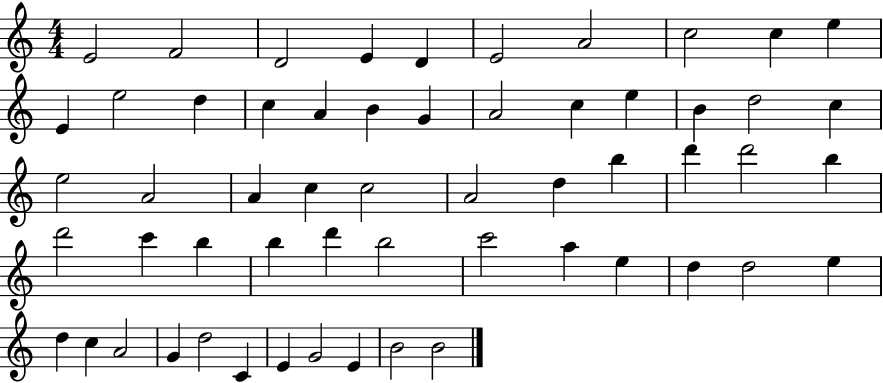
{
  \clef treble
  \numericTimeSignature
  \time 4/4
  \key c \major
  e'2 f'2 | d'2 e'4 d'4 | e'2 a'2 | c''2 c''4 e''4 | \break e'4 e''2 d''4 | c''4 a'4 b'4 g'4 | a'2 c''4 e''4 | b'4 d''2 c''4 | \break e''2 a'2 | a'4 c''4 c''2 | a'2 d''4 b''4 | d'''4 d'''2 b''4 | \break d'''2 c'''4 b''4 | b''4 d'''4 b''2 | c'''2 a''4 e''4 | d''4 d''2 e''4 | \break d''4 c''4 a'2 | g'4 d''2 c'4 | e'4 g'2 e'4 | b'2 b'2 | \break \bar "|."
}